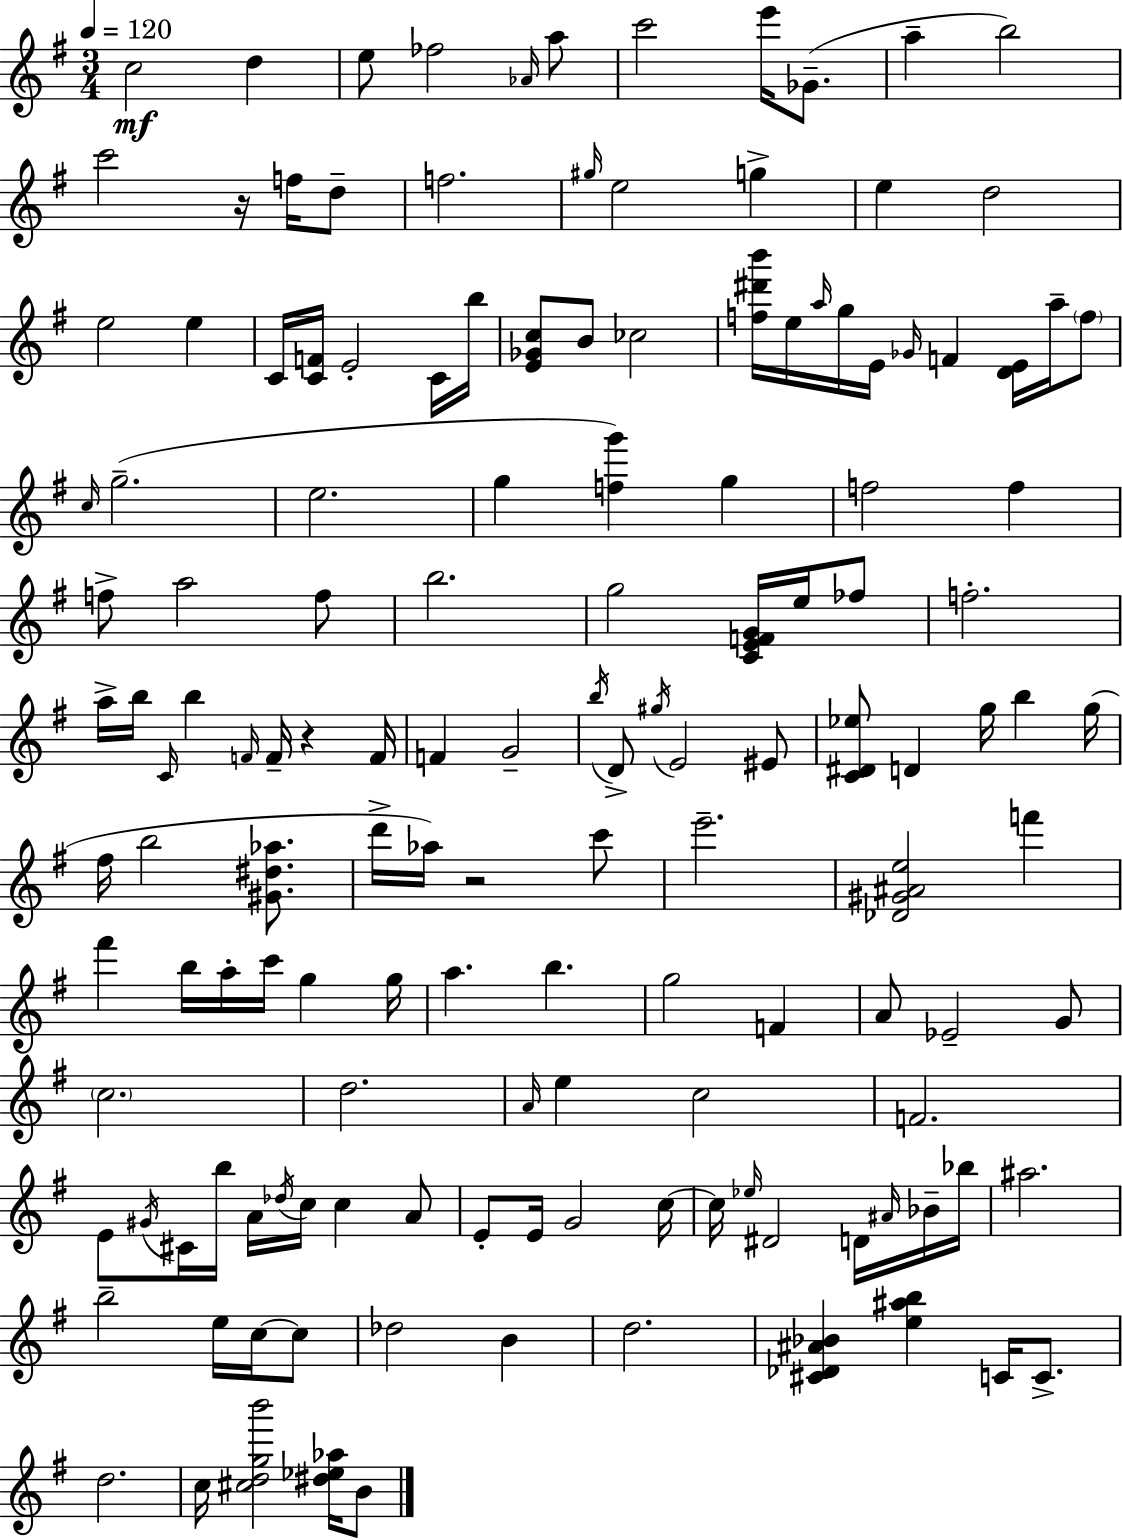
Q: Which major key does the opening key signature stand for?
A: G major